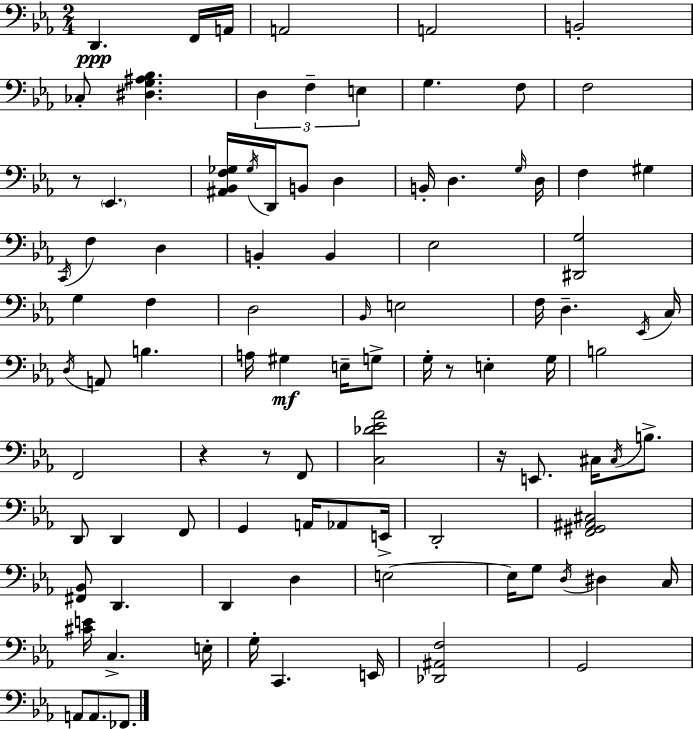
{
  \clef bass
  \numericTimeSignature
  \time 2/4
  \key c \minor
  d,4.\ppp f,16 a,16 | a,2 | a,2 | b,2-. | \break ces8-. <dis g ais bes>4. | \tuplet 3/2 { d4 f4-- e4 } | g4. f8 | f2 | \break r8 \parenthesize ees,4. | <ais, bes, f ges>16 \acciaccatura { ges16 } d,16 b,8 d4 | b,16-. d4. \grace { g16 } d16 | f4 gis4 | \break \acciaccatura { c,16 } f4 d4 | b,4-. b,4 | ees2 | <dis, g>2 | \break g4 f4 | d2 | \grace { bes,16 } e2 | f16 d4.-- \acciaccatura { ees,16 } c16 | \break \acciaccatura { d16 } a,8 b4. | a16 gis4\mf e16-- g8-> | g16-. r8 e4-. g16 | b2 | \break f,2 | r4 r8 f,8 | <c des' ees' aes'>2 | r16 e,8. cis16 \acciaccatura { cis16 } b8.-> | \break d,8 d,4 f,8 | g,4 a,16 aes,8 e,16-> | d,2-. | <f, gis, ais, cis>2 | \break <fis, bes,>8 d,4. | d,4 d4 | e2~ | e16 g8 \acciaccatura { d16 } dis4 c16 | \break <cis' e'>16 c4.-> e16-. | g16-. c,4. e,16 | <des, ais, f>2 | g,2 | \break a,8 a,8. fes,8. | \bar "|."
}